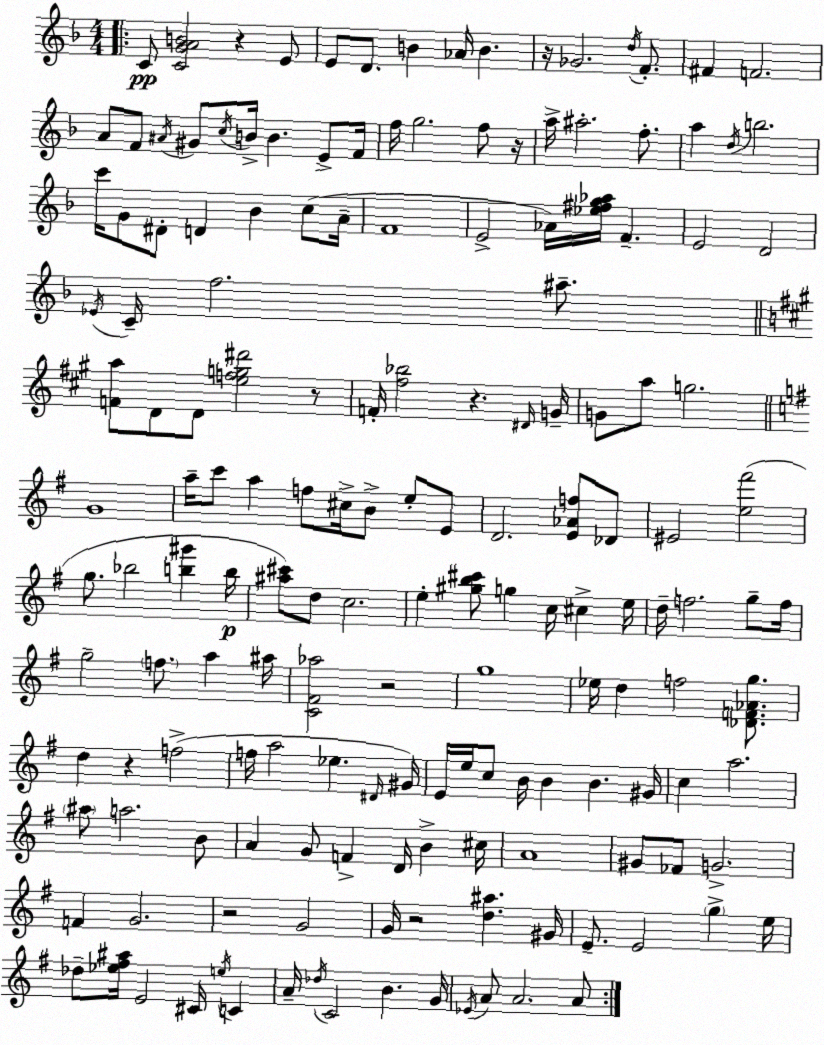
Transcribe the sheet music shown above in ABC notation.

X:1
T:
M:4/4
L:1/8
K:F
|: !pp!C [CGA=B]4 z2 E | E D3/2 =B2 _A/2 =B3 | z/2 _G6 {/d/2} .F3/2 | ^F2 =F6 |
A F {/^A/2} ^G {/c/2} !accent!=B/2 =B3 !accent!E F/2 | f/2 g6 f z/2 | !accent!a/2 .^a6 .f3/2 | a2 {/d/2} =b6 |
c'/2 G .^D =D2 B2 (c !tenuto!A/2 | F8 | !accent!E4 _A/2) [_e^fg_a]/2 !tenuto!=F3 | E4 D4 |
{/_E/2} !tenuto!C/2 f6 !tenuto!^a3/2 ||
K:A
[=Fa] D D [e=f=g^d']4 z | .=F/2 [^f_b]4 z3 {^D/2} !tenuto!=G/2 | =G a =g6 ||
K:G
G8 | !tenuto!a/2 c' a2 =f !accent!^c/2 !accent!B .e E | D6 [E_A=f] _D | ^E4 ([=ef']4 |
g3/2 _b4 [=b^g']2 !p!=b/2 | [^a^c']) d =c6 | .e2 [^gb^c'] =g2 =c/2 !accent!^c2 e/2 | !tenuto!d/2 =f6 !tenuto!g =f/2 |
!tenuto!g4 =f3/2 a2 ^a/2 | [CF_a]4 z4 | g8 | _e/2 d2 =f4 [_D=F_Ag]3/2 |
d2 z2 (!accent!=f4 | =f/2 a4 _e3 {^D/2} ^G/2) | E/2 e/2 c B/2 B2 B3 ^G/2 | c2 a6 |
^a =a6 B | A2 G !accent!=F2 D/2 !accent!B2 ^c/2 | A8 | ^G _F !accent!=G6 |
=F2 G6 | z4 G4 | G/2 z4 [d^a]3 ^G/2 | !tenuto!E3/2 E4 !accent!g2 e/2 |
!tenuto!_d [_ef^a]/2 =E4 ^C/2 {/=e/2} =C2 | !tenuto!A/2 {/_d/2} C4 B3 G/2 | {/_E/2} A A6 A :|